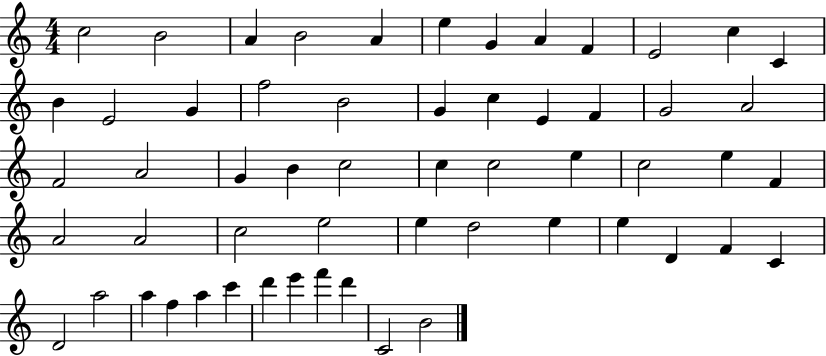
C5/h B4/h A4/q B4/h A4/q E5/q G4/q A4/q F4/q E4/h C5/q C4/q B4/q E4/h G4/q F5/h B4/h G4/q C5/q E4/q F4/q G4/h A4/h F4/h A4/h G4/q B4/q C5/h C5/q C5/h E5/q C5/h E5/q F4/q A4/h A4/h C5/h E5/h E5/q D5/h E5/q E5/q D4/q F4/q C4/q D4/h A5/h A5/q F5/q A5/q C6/q D6/q E6/q F6/q D6/q C4/h B4/h